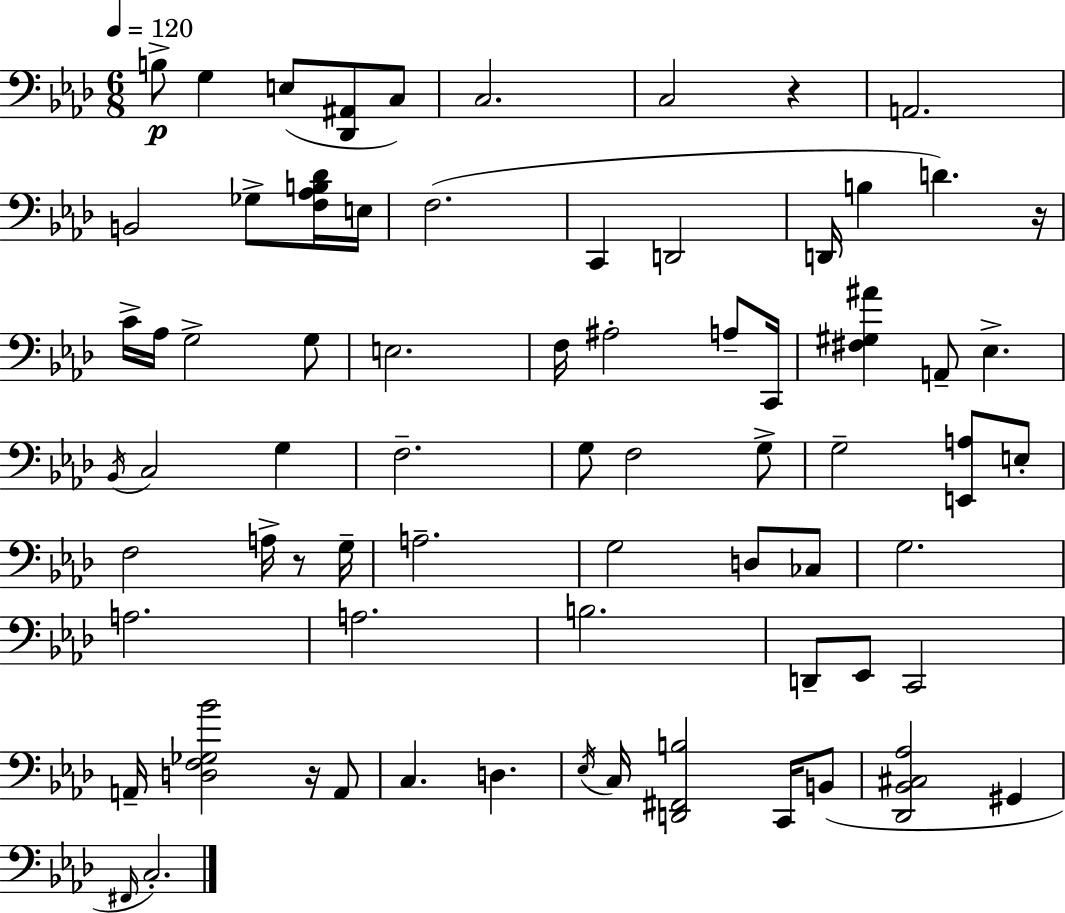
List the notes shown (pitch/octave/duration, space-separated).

B3/e G3/q E3/e [Db2,A#2]/e C3/e C3/h. C3/h R/q A2/h. B2/h Gb3/e [F3,Ab3,B3,Db4]/s E3/s F3/h. C2/q D2/h D2/s B3/q D4/q. R/s C4/s Ab3/s G3/h G3/e E3/h. F3/s A#3/h A3/e C2/s [F#3,G#3,A#4]/q A2/e Eb3/q. {Bb2/s} C3/h G3/q F3/h. G3/e F3/h G3/e G3/h [E2,A3]/e E3/e F3/h A3/s R/e G3/s A3/h. G3/h D3/e Cb3/e G3/h. A3/h. A3/h. B3/h. D2/e Eb2/e C2/h A2/s [D3,F3,Gb3,Bb4]/h R/s A2/e C3/q. D3/q. {Eb3/s} C3/s [D2,F#2,B3]/h C2/s B2/e [Db2,Bb2,C#3,Ab3]/h G#2/q {F#2/s} C3/h.